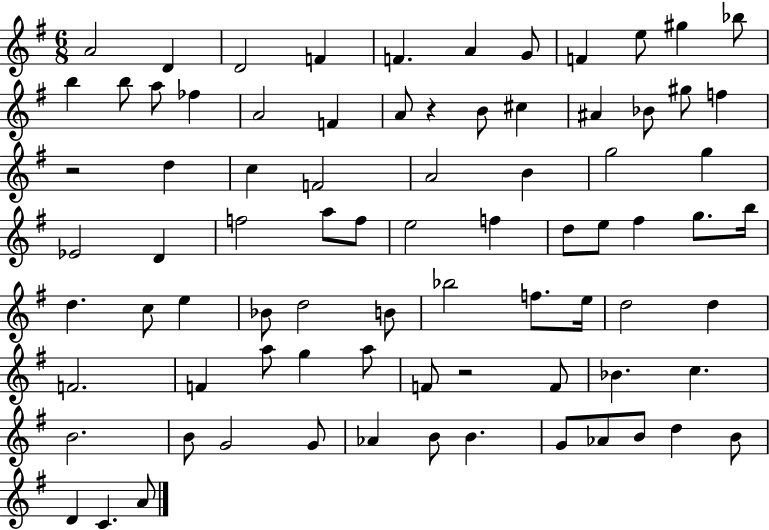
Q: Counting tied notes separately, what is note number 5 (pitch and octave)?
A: F4